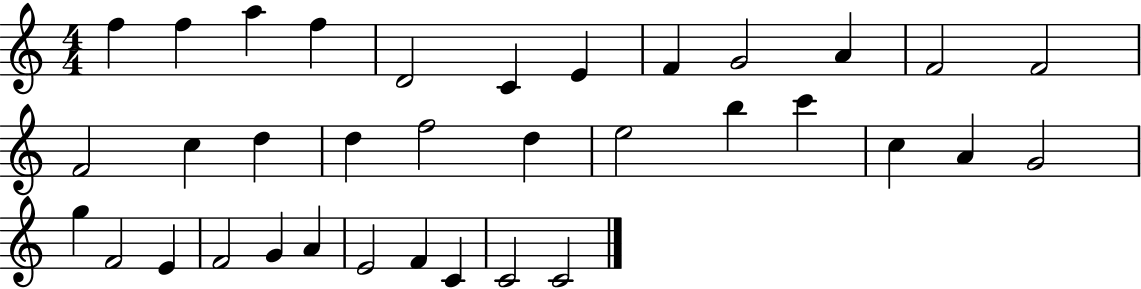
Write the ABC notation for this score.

X:1
T:
M:4/4
L:1/8
K:C
f2 f2 a2 f2 | D4 C2 E2 | F2 G4 A2 | F4 F4 |
F4 c2 d2 | d2 f4 d2 | e4 b2 c'2 | c2 A2 G4 |
g2 F4 E2 | F4 G2 A2 | E4 F2 C2 | C4 C4 |]